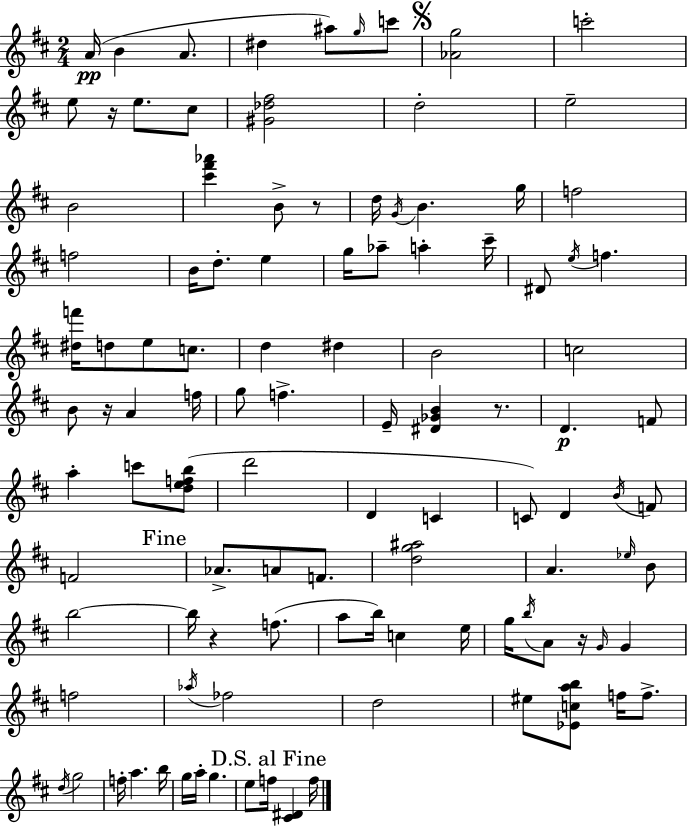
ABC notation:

X:1
T:
M:2/4
L:1/8
K:D
(!pp!A/2 B2 A3/2 | ^d2 ^a) {g/2} =c' !segno!| [_Ag]4 | .=c'4 |
e z/2 e3/2 c | [^G_df]4 | .d4 | !tenuto!e4 |
B4 | [c'f'_a']2 !accent!B z | d/2 {/G/2} B3 g/2 | =f4 |
=f4 | B/2 .d3/2 e2 | g/2 !tenuto!_a .=a2 !tenuto!c'/2 | ^D {/e/2} =f3 |
[^d=f']/2 =d e =c3/2 | d2 ^d2 | B4 | =c4 |
B z/2 A2 =f/2 | g !accent!=f3 | !tenuto!E/2 [^D_GB]2 z3/2 | !p!D3 =F |
.a2 =c' ([de=fb] | d'4 | D2 =C2 | =C) D2 {/B/2} =F |
=F4 "^Fine"| !accent!_A3/2 =A =F3/2 | [dg^a]4 | A3 {_e/2} B |
b4- | b/2 z2 (=f3/2 | a b/2) =c2 e/2 | g/2 {/b/2} A z/2 {G/2} G2 |
=f4 | {/_a/2} _f4 | d4 | ^e [_E=cab] =f/2 !accent!=f3/2 |
{/d/2} g4 | .=f/2 a3 b/2 | g/2 .a/2 g3 | e =f/2 [C^D]2 =f/2 "^D.S. al Fine"|]